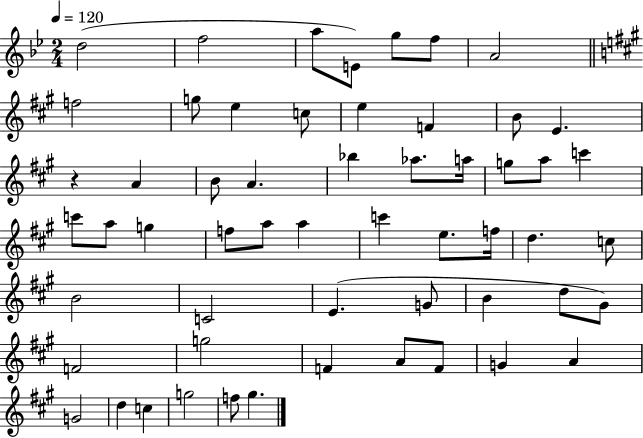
{
  \clef treble
  \numericTimeSignature
  \time 2/4
  \key bes \major
  \tempo 4 = 120
  d''2( | f''2 | a''8 e'8) g''8 f''8 | a'2 | \break \bar "||" \break \key a \major f''2 | g''8 e''4 c''8 | e''4 f'4 | b'8 e'4. | \break r4 a'4 | b'8 a'4. | bes''4 aes''8. a''16 | g''8 a''8 c'''4 | \break c'''8 a''8 g''4 | f''8 a''8 a''4 | c'''4 e''8. f''16 | d''4. c''8 | \break b'2 | c'2 | e'4.( g'8 | b'4 d''8 gis'8) | \break f'2 | g''2 | f'4 a'8 f'8 | g'4 a'4 | \break g'2 | d''4 c''4 | g''2 | f''8 gis''4. | \break \bar "|."
}